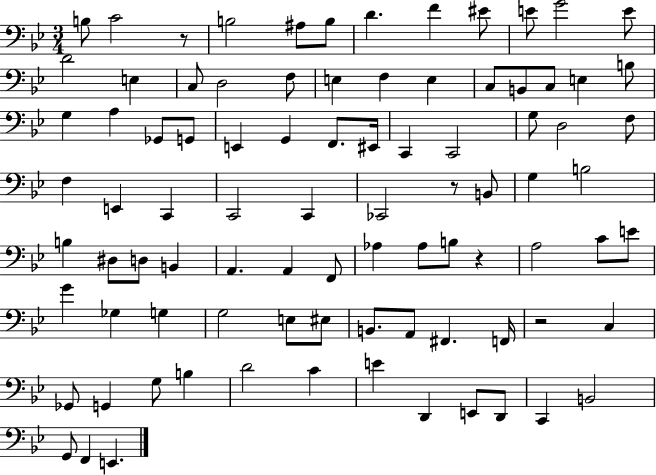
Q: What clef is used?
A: bass